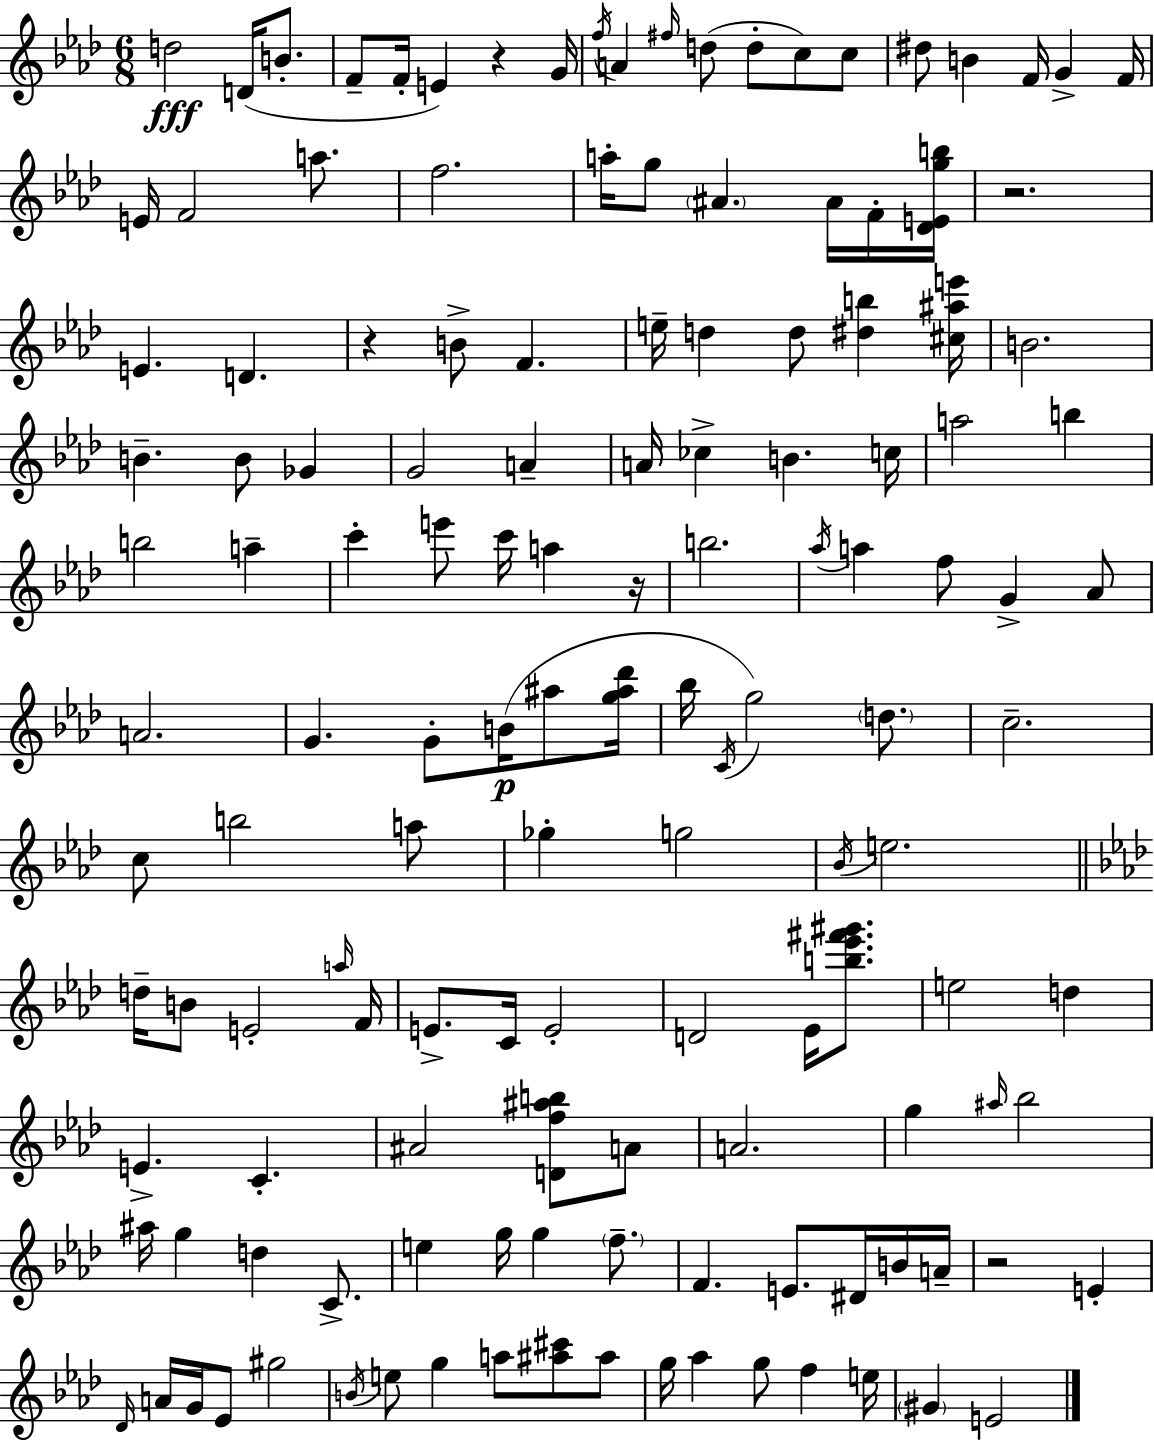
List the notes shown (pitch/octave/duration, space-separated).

D5/h D4/s B4/e. F4/e F4/s E4/q R/q G4/s {F5/s} A4/q {F#5/s} D5/e D5/e C5/e C5/e D#5/e B4/q F4/s G4/q F4/s E4/s F4/h A5/e. F5/h. A5/s G5/e A#4/q. A#4/s F4/s [Db4,E4,G5,B5]/s R/h. E4/q. D4/q. R/q B4/e F4/q. E5/s D5/q D5/e [D#5,B5]/q [C#5,A#5,E6]/s B4/h. B4/q. B4/e Gb4/q G4/h A4/q A4/s Cb5/q B4/q. C5/s A5/h B5/q B5/h A5/q C6/q E6/e C6/s A5/q R/s B5/h. {Ab5/s} A5/q F5/e G4/q Ab4/e A4/h. G4/q. G4/e B4/s A#5/e [G5,A#5,Db6]/s Bb5/s {C4/s} G5/h D5/e. C5/h. C5/e B5/h A5/e Gb5/q G5/h {Bb4/s} E5/h. D5/s B4/e E4/h {A5/s} F4/s E4/e. C4/s E4/h D4/h Eb4/s [B5,Eb6,F#6,G#6]/e. E5/h D5/q E4/q. C4/q. A#4/h [D4,F5,A#5,B5]/e A4/e A4/h. G5/q {A#5/s} Bb5/h A#5/s G5/q D5/q C4/e. E5/q G5/s G5/q F5/e. F4/q. E4/e. D#4/s B4/s A4/s R/h E4/q {Db4/s} A4/s G4/s Eb4/e G#5/h {B4/s} E5/e G5/q A5/e [A#5,C#6]/e A#5/e G5/s Ab5/q G5/e F5/q E5/s G#4/q E4/h